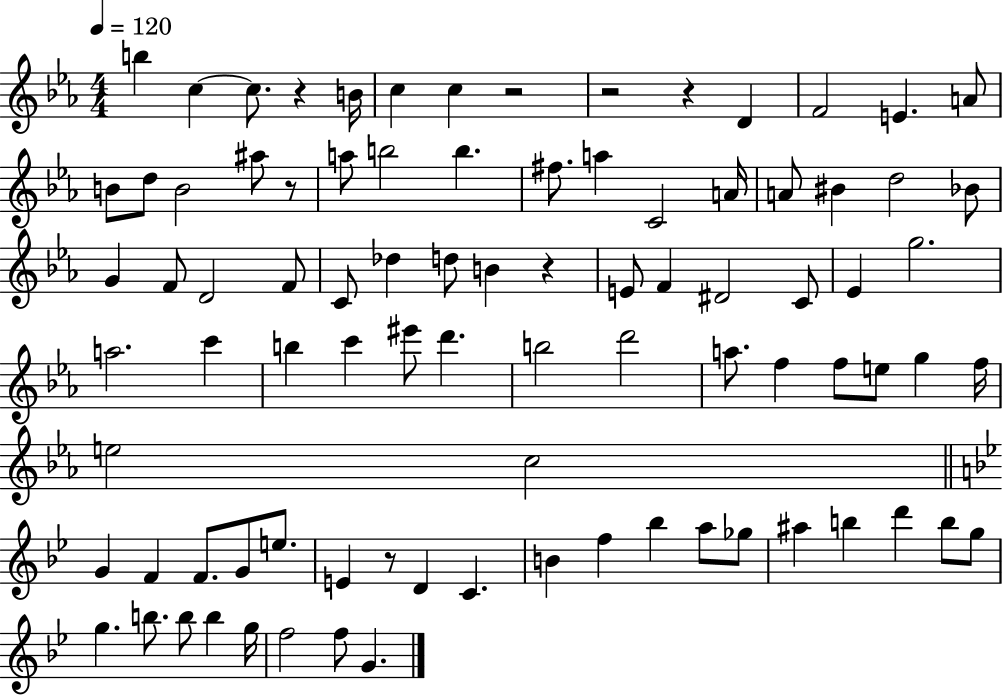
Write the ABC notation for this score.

X:1
T:
M:4/4
L:1/8
Q:1/4=120
K:Eb
=b2 c2- c3/2 z2 =B/2 | c2 c2 z4 | z4 z2 D2 | F4 =E3 =A |
=B d =B4 ^a z | =a =b4 =b3 | ^f3/2 =a2 C4 =A/2 | =A ^B2 d4 _B |
G2 F D4 F | C _d2 =d =B2 z2 | =E F2 ^D4 C | E2 g6 |
=a6 c'2 | =b2 c'2 ^e' d'3 | =b4 d'4 | =a3/2 f2 f =e g2 f/2 |
=e4 c4 ||
K:Gm
G2 F2 F3/2 G =e3/2 | =E2 z D2 C3 | =B2 f2 _b2 a _g | ^a2 =b2 d'2 =b g |
g3 =b3/2 =b =b2 g/2 | f4 f G3 |]